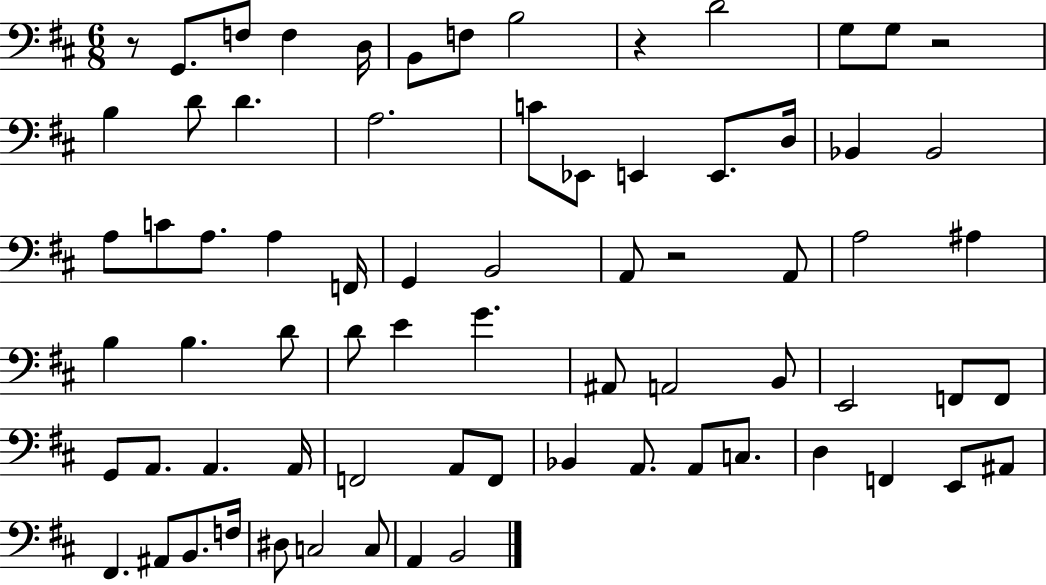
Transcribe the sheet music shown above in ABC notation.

X:1
T:
M:6/8
L:1/8
K:D clef=bass
z G,,3/2 =F, =F,2 D,/2 | B,, =F, B,4 | z2 D4 | G, G, z4 |
B,2 D D3 | A,6 | =C _E,, =E,,2 =E,,3/2 D,/2 | _B,,2 _B,,4 |
A, =C A,3/2 A,2 =F,,/2 | G,,2 B,,4 | A,, z4 A,, | A,4 ^A,2 |
B,2 B,3 D | D E2 G3 | ^A,, =A,,4 B,, | E,,4 =F,, =F,, |
G,, A,,3/2 A,,3 A,,/2 | =F,,4 A,, =F,, | _B,,2 A,,3/2 A,, =C,3/2 | D,2 =F,,2 E,, ^A,, |
F,,3 ^A,, B,,3/2 =F,/2 | ^D, =C,4 =C, | A,,2 B,,4 |]